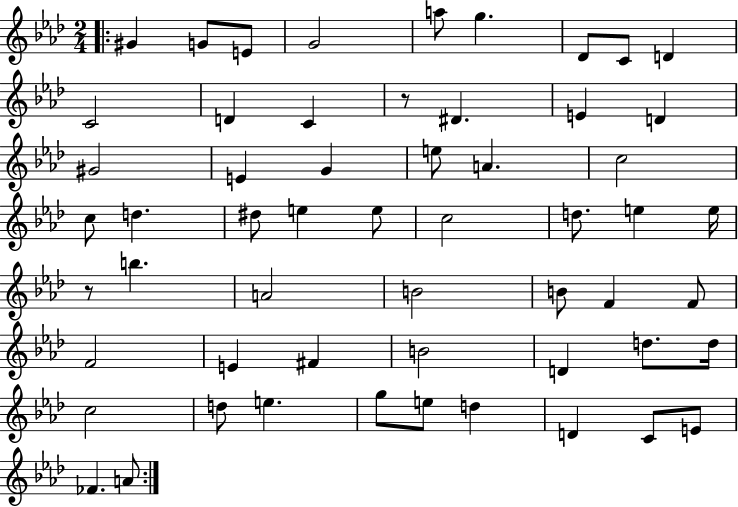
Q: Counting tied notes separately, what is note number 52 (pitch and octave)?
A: E4